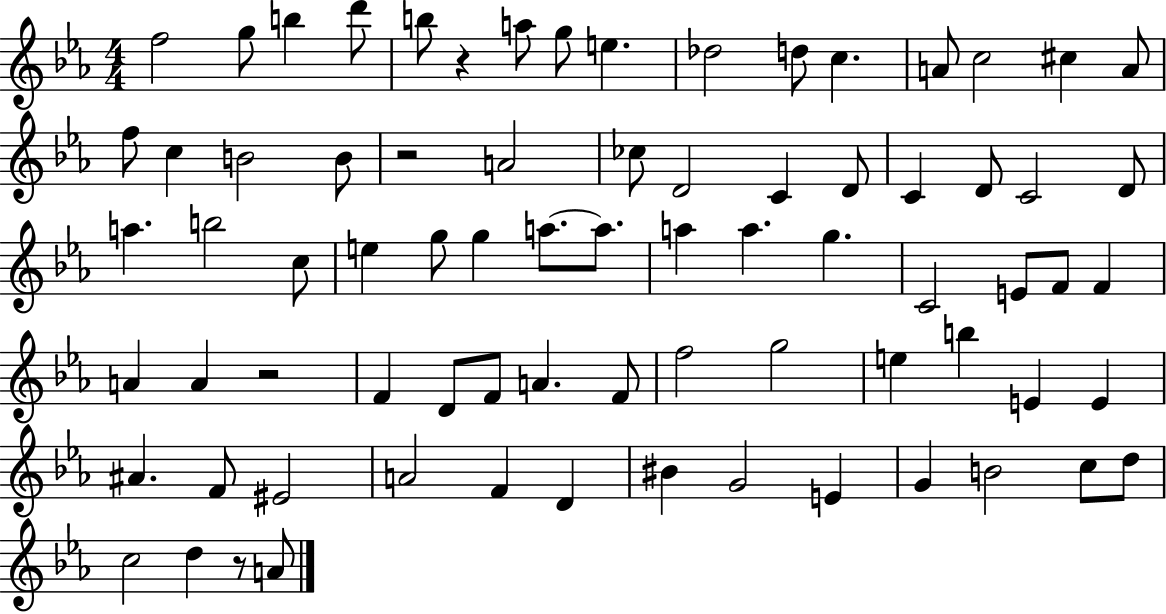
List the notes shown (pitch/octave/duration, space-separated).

F5/h G5/e B5/q D6/e B5/e R/q A5/e G5/e E5/q. Db5/h D5/e C5/q. A4/e C5/h C#5/q A4/e F5/e C5/q B4/h B4/e R/h A4/h Cb5/e D4/h C4/q D4/e C4/q D4/e C4/h D4/e A5/q. B5/h C5/e E5/q G5/e G5/q A5/e. A5/e. A5/q A5/q. G5/q. C4/h E4/e F4/e F4/q A4/q A4/q R/h F4/q D4/e F4/e A4/q. F4/e F5/h G5/h E5/q B5/q E4/q E4/q A#4/q. F4/e E#4/h A4/h F4/q D4/q B#4/q G4/h E4/q G4/q B4/h C5/e D5/e C5/h D5/q R/e A4/e